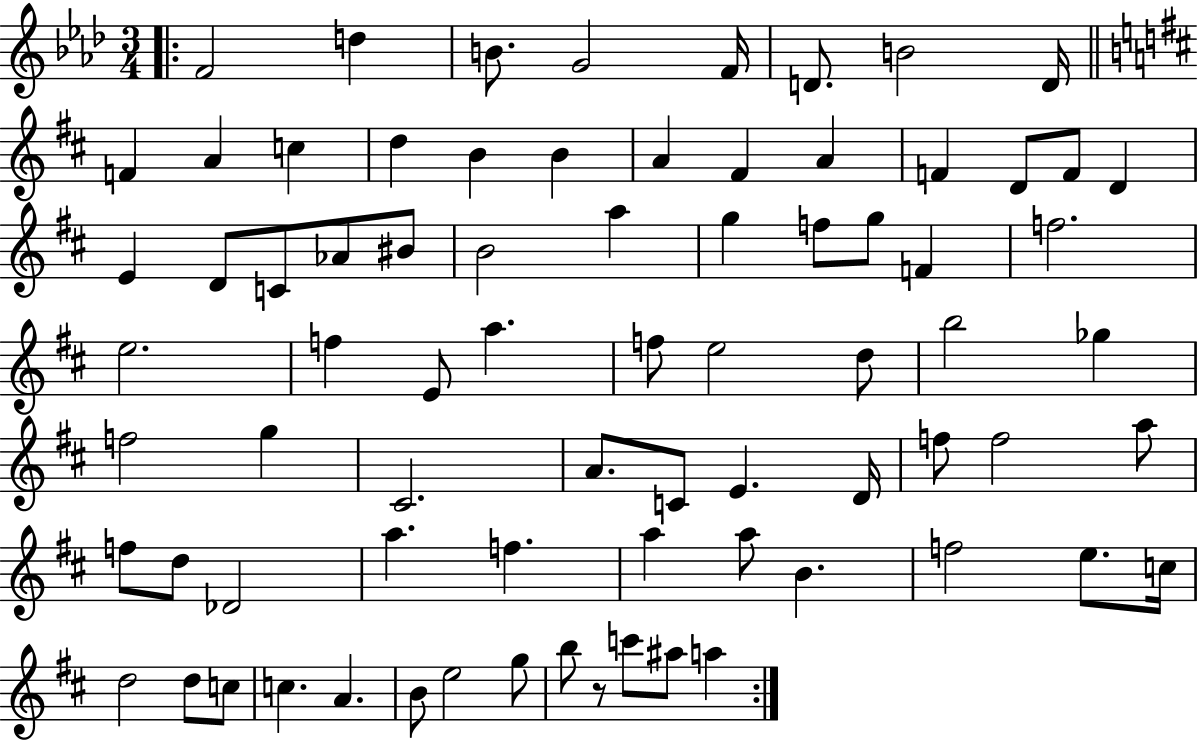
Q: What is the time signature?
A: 3/4